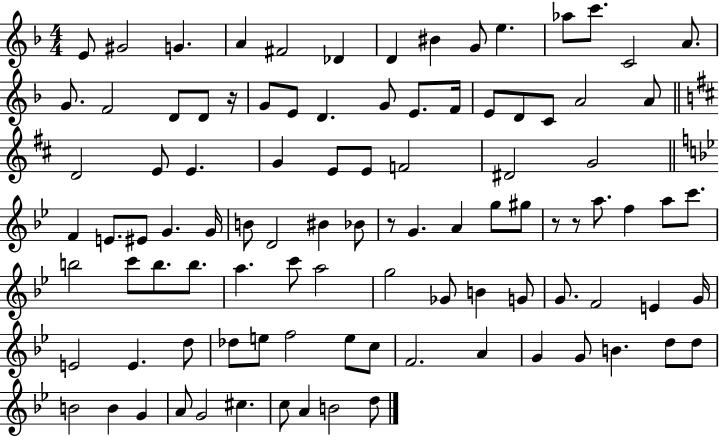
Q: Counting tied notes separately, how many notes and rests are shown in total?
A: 99